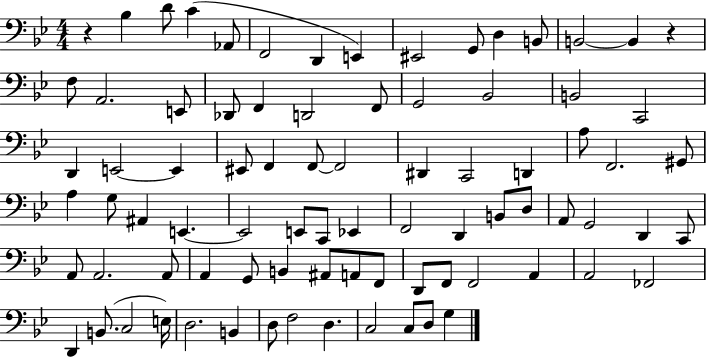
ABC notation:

X:1
T:
M:4/4
L:1/8
K:Bb clef=bass
z2 B,2 D (C2 _A,, | F,,4 D,,2 =E,,2) | ^E,,4 G,, D,2 =B,, | =B,,4- =B,,2 z2 |
F, A,,6 =E,, | _D,, F,,2 =D,,4 F,, | G,,4 B,,4 | =B,,4 C,,4 |
D,,2 =E,,4- =E,,2 | ^E,, F,,2 F,,- F,,4 | ^D,,2 C,,4 =D,,2 | A, F,,6 ^G,, |
A,2 G, ^A,,2 =E,,3- | =E,,4 =E,, C,, _E,,2 | F,,4 D,,2 =B,, D, | A,, G,,4 D,,2 C,, |
A,, A,,6 A,, | A,,2 G,, =B,,2 ^A,, =A,, F,, | D,, F,, F,,4 A,,2 | A,,4 _F,,4 |
D,,2 (=B,,3/2 C,4 =E,/2) | D,6 =B,,2 | D, F,4 D,3 | C,4 C, D, G,2 |]